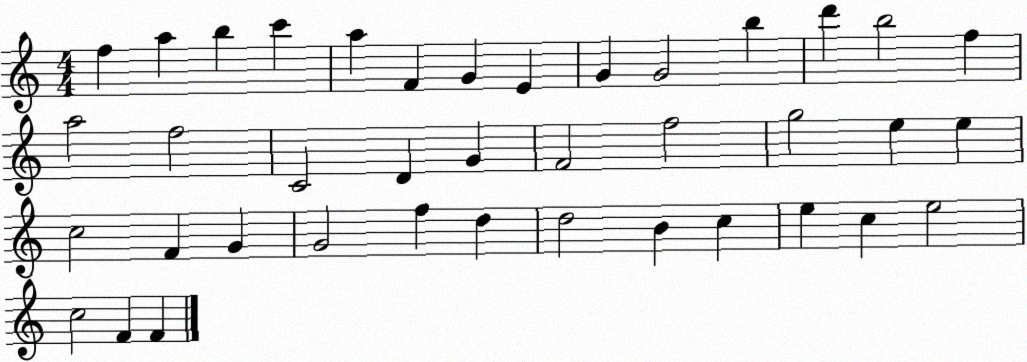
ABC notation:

X:1
T:
M:4/4
L:1/8
K:C
f2 a2 b2 c'2 | a2 F2 G2 E2 | G2 G4 b2 | d'2 b4 f2 |
a4 f4 | C4 D2 G2 | F4 f4 | g4 e2 e2 |
c4 F2 G2 | G4 f2 d2 | d4 B2 c2 | e2 c2 e4 |
c4 F2 F2 |]